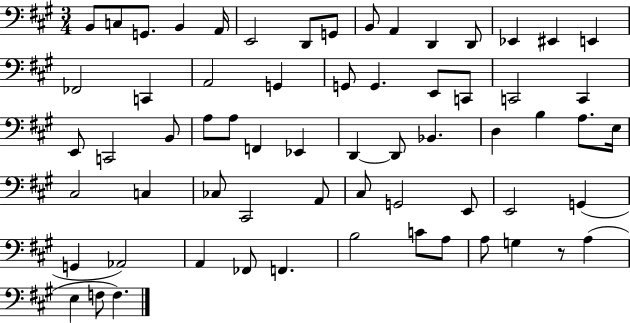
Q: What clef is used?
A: bass